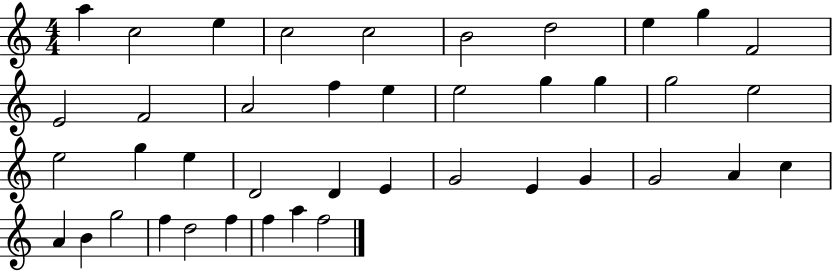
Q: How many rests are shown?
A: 0